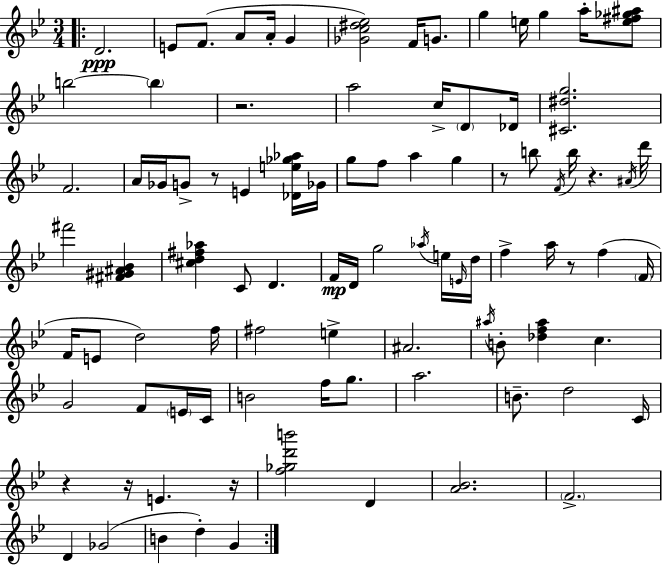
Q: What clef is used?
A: treble